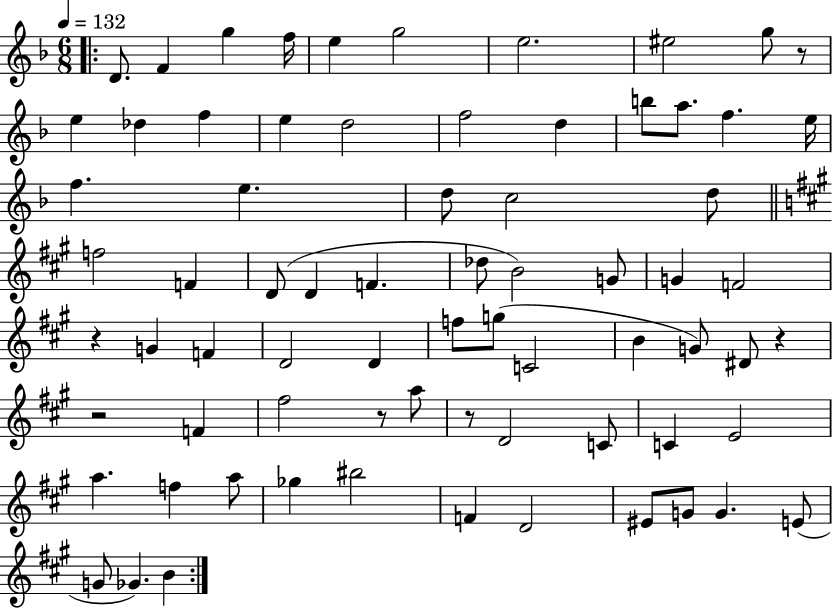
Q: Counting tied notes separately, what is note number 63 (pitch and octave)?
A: E4